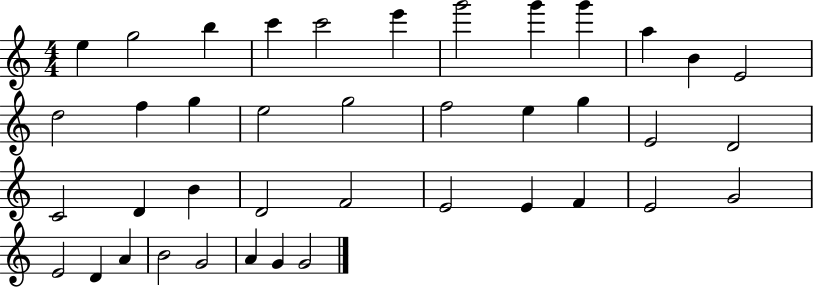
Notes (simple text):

E5/q G5/h B5/q C6/q C6/h E6/q G6/h G6/q G6/q A5/q B4/q E4/h D5/h F5/q G5/q E5/h G5/h F5/h E5/q G5/q E4/h D4/h C4/h D4/q B4/q D4/h F4/h E4/h E4/q F4/q E4/h G4/h E4/h D4/q A4/q B4/h G4/h A4/q G4/q G4/h